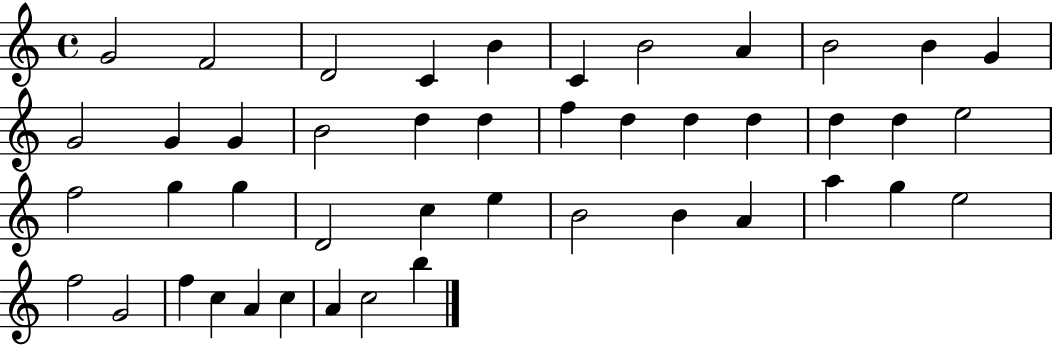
X:1
T:
M:C
L:1/8
K:C
G4 F4 | D4 C2 B2 | C2 B4 A2 | B4 B2 G2 |
G4 G2 G2 | B4 d2 d2 | f2 d2 d2 d2 | d2 d2 e4 |
f4 g2 g2 | D4 c2 e2 | B4 B2 A2 | a2 g2 e4 |
f4 G4 | f2 c2 A2 c2 | A2 c4 b2 |]